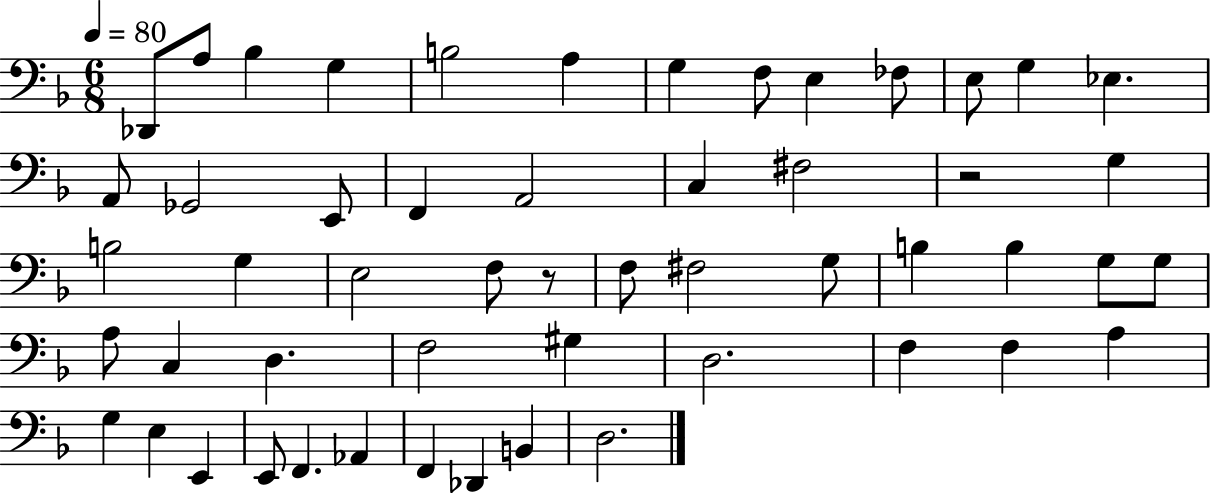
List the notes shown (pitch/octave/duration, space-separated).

Db2/e A3/e Bb3/q G3/q B3/h A3/q G3/q F3/e E3/q Fb3/e E3/e G3/q Eb3/q. A2/e Gb2/h E2/e F2/q A2/h C3/q F#3/h R/h G3/q B3/h G3/q E3/h F3/e R/e F3/e F#3/h G3/e B3/q B3/q G3/e G3/e A3/e C3/q D3/q. F3/h G#3/q D3/h. F3/q F3/q A3/q G3/q E3/q E2/q E2/e F2/q. Ab2/q F2/q Db2/q B2/q D3/h.